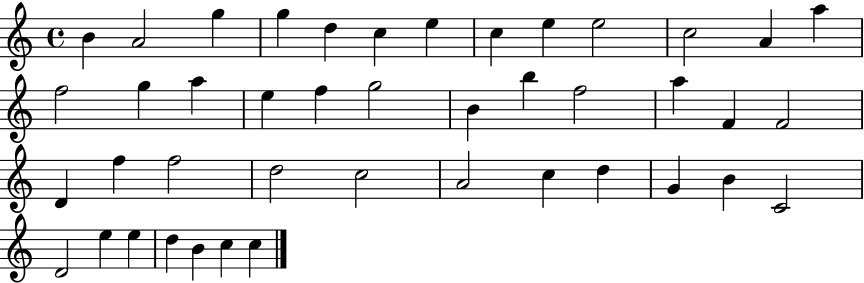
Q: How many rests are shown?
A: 0